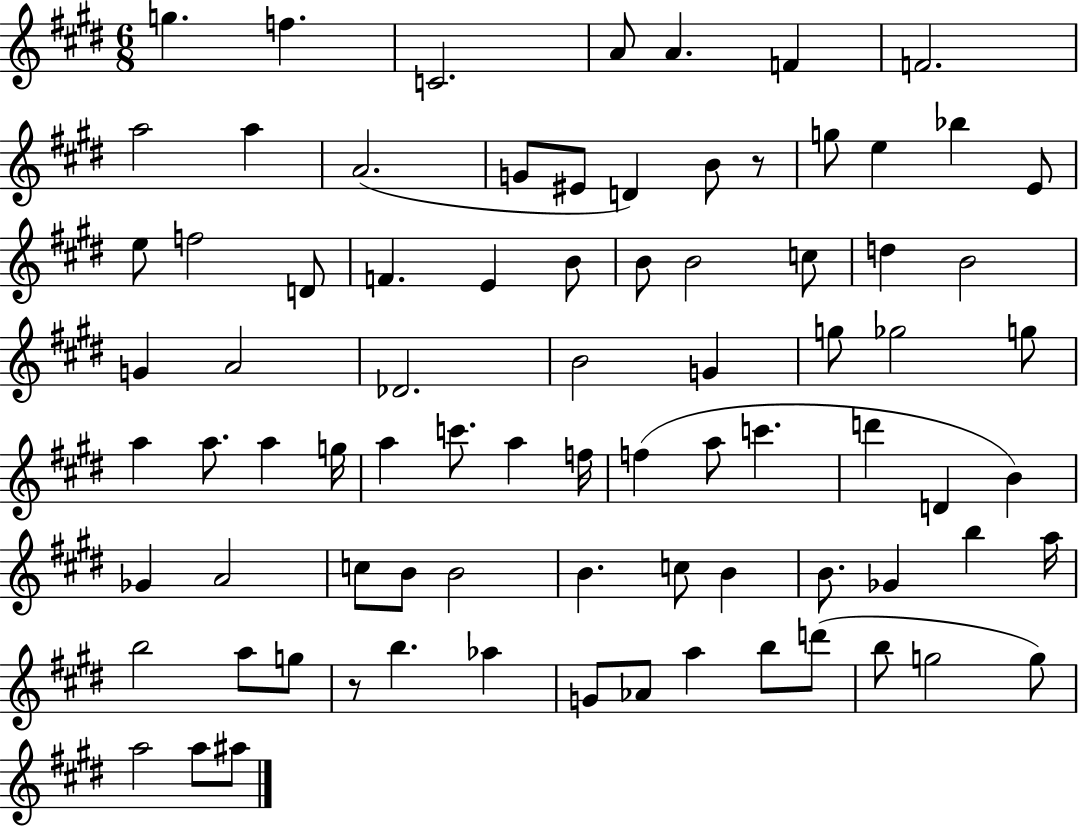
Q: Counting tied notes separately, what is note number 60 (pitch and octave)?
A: B4